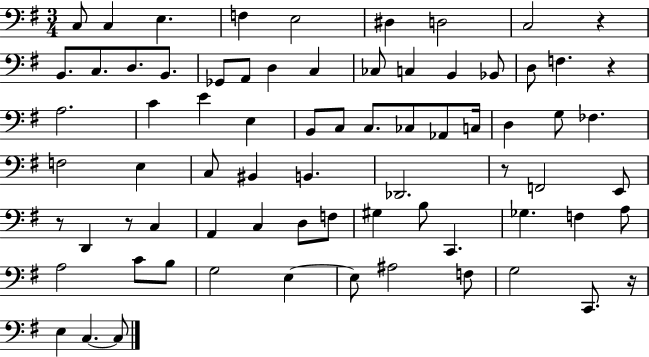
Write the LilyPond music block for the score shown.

{
  \clef bass
  \numericTimeSignature
  \time 3/4
  \key g \major
  c8 c4 e4. | f4 e2 | dis4 d2 | c2 r4 | \break b,8. c8. d8. b,8. | ges,8 a,8 d4 c4 | ces8 c4 b,4 bes,8 | d8 f4. r4 | \break a2. | c'4 e'4 e4 | b,8 c8 c8. ces8 aes,8 c16 | d4 g8 fes4. | \break f2 e4 | c8 bis,4 b,4. | des,2. | r8 f,2 e,8 | \break r8 d,4 r8 c4 | a,4 c4 d8 f8 | gis4 b8 c,4. | ges4. f4 a8 | \break a2 c'8 b8 | g2 e4~ | e8 ais2 f8 | g2 c,8. r16 | \break e4 c4.~ c8 | \bar "|."
}